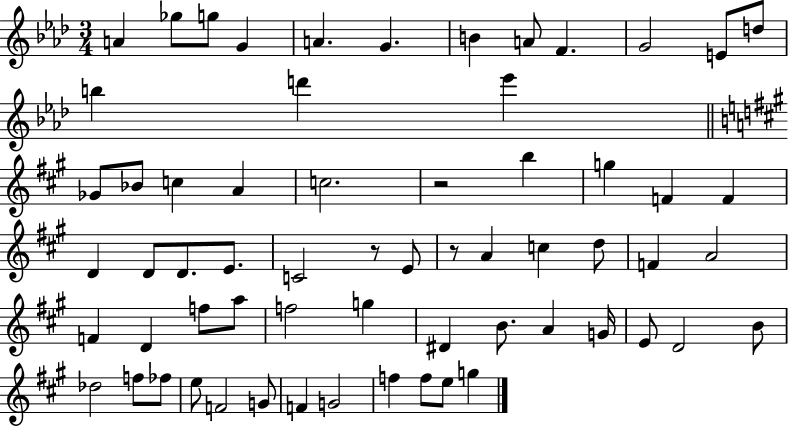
X:1
T:
M:3/4
L:1/8
K:Ab
=A2 _g =g =G2 | =A3 G3 | =B2 =A F3 | G4 =E =d |
=b2 =d'2 e'2 ||
K:A
_G _B =c2 A2 | =c6 | z4 b2 | =g2 =F2 =F2 |
D2 D D3/2 E3/2 | =C4 z E | z A2 =c2 d | =F2 A4 |
=F2 D2 =f a | =f4 =g2 | ^D2 B3/2 A2 =G/2 | E D4 B |
_d4 =f _f | e =F4 =G | =F2 =G4 | =f2 =f e =g2 |]